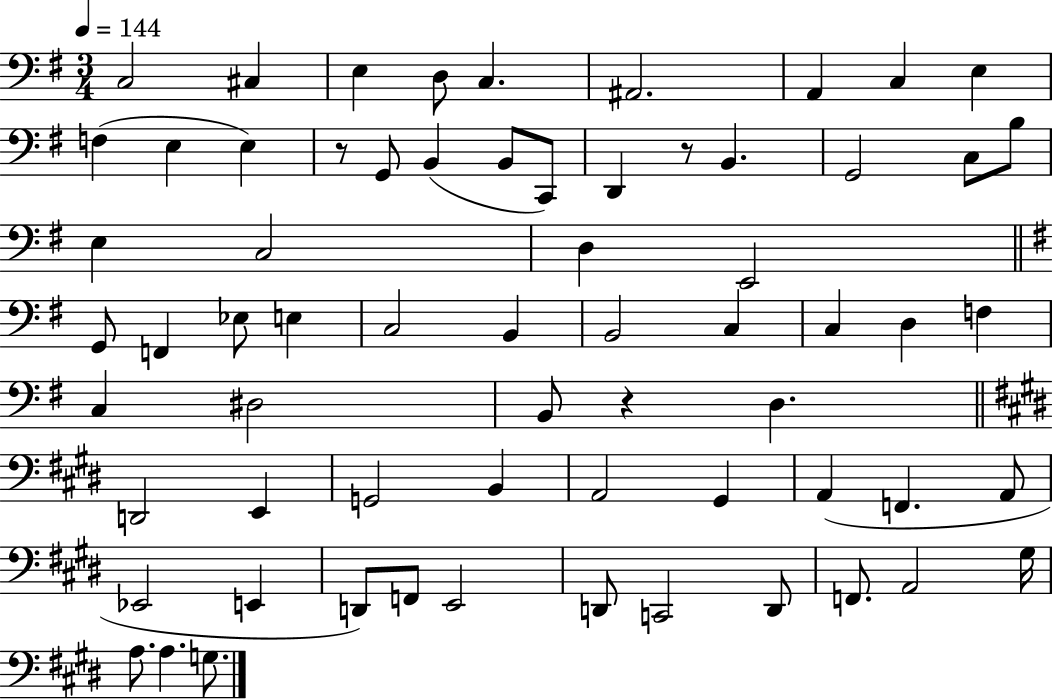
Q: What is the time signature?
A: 3/4